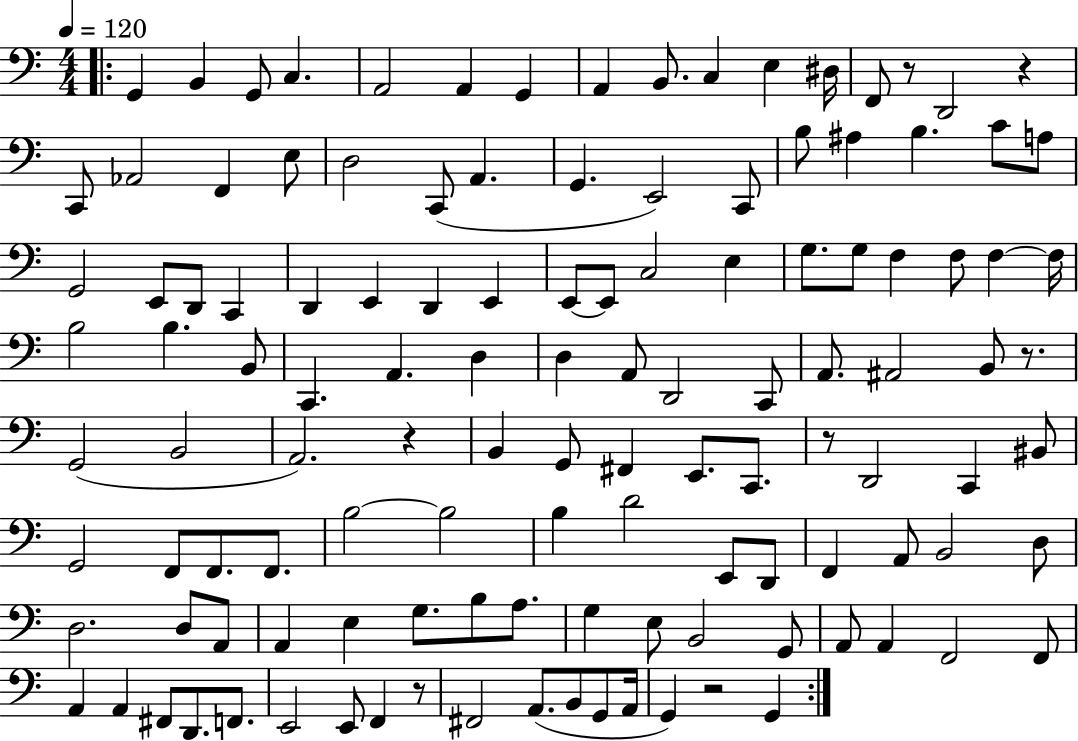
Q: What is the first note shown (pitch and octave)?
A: G2